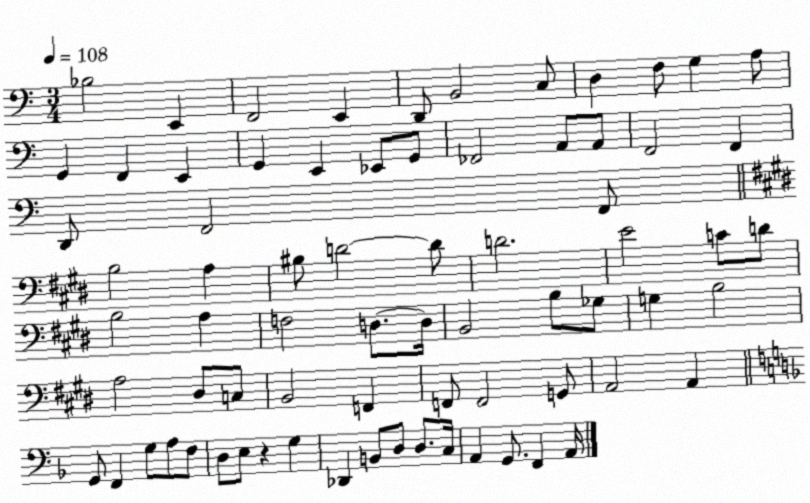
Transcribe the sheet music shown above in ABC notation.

X:1
T:
M:3/4
L:1/8
Q:1/4=108
K:C clef=bass
_B,4 E,,2 | F,,4 E,,2 | D,, B,,4 C, | D,2 F, G,2 A, |
G,,2 F,,2 E,,2 | G,,2 E,,2 _E,, G,, | _F,,4 A,, A,, | F,,4 F,,2 |
D,, F,,4 F,, ||
K:E clef=bass
B,4 A,2 | ^B, =D4- =D | =D6 | E4 =C =D |
B,4 A,2 | =F,4 =D,3/2- =D,/2 | B,,4 B, _G, | =G,2 B,4 |
A,4 D, =C, | B,,4 =F,,2 | =F,, =F,,4 =G,, | A,,4 A,,2 ||
K:Dm clef=bass
G,, F,,2 G, A, F, | D, E, z2 G,2 | _D,,2 =B,, =D, =D,3/2 C,/2 | A,,2 G,,3/2 F,,2 A,,/2 |]